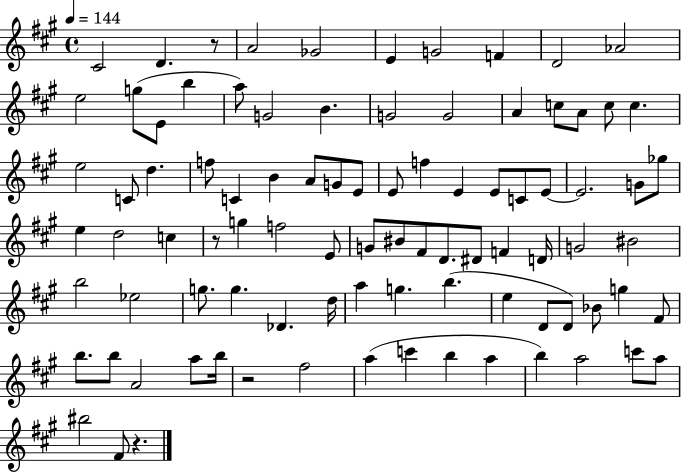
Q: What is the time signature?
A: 4/4